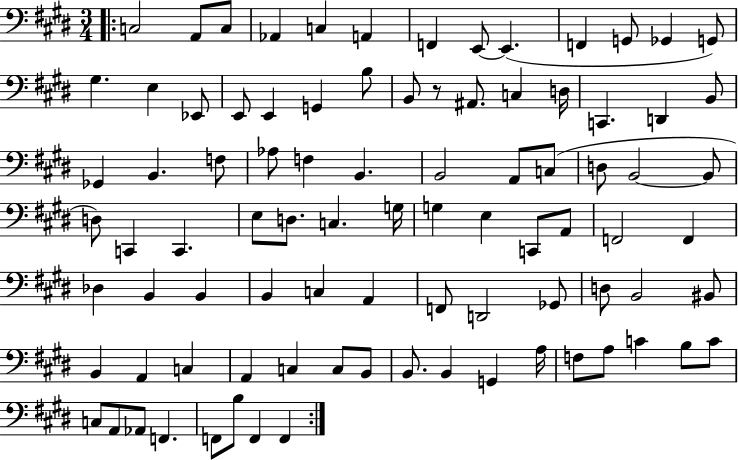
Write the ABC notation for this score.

X:1
T:
M:3/4
L:1/8
K:E clef=bass
|: =C,4 A,, =C, | _A,,2 =C,2 =A,,2 | =F,,2 E,,- (E,,3 | =F,,2 =G,, _G,,2 =G,,) |
G,3 E,2 _E,, | E,, E,,2 =G,,2 B, | B,, z ^A,,3/2 =C,2 =D,/2 | =C,,3 =D,,2 B,, |
_G,,2 B,,3 =F, | _A, =F,2 B,,3 | B,,4 A,, (=C, | =D, B,,4- B,, |
=D,) =C,,2 =C,,3 | E, =D,3/2 =C,3 =G,/2 | =G,2 E,2 =C,, A,, | =F,,4 =F,,2 |
_D,2 B,,2 B,,2 | B,,2 =C,2 A,,2 | =F,, =D,,4 _G,, | =D, B,,4 ^B,, |
B,,2 A,,2 =C,2 | A,,2 =C,2 =C, B,, | B,,3/2 B,,2 =G,,2 A,/2 | =F, A, =C2 B, =C |
=C, A,, _A,, =F,,3 | =F,, B, =F,,2 =F,,2 :|